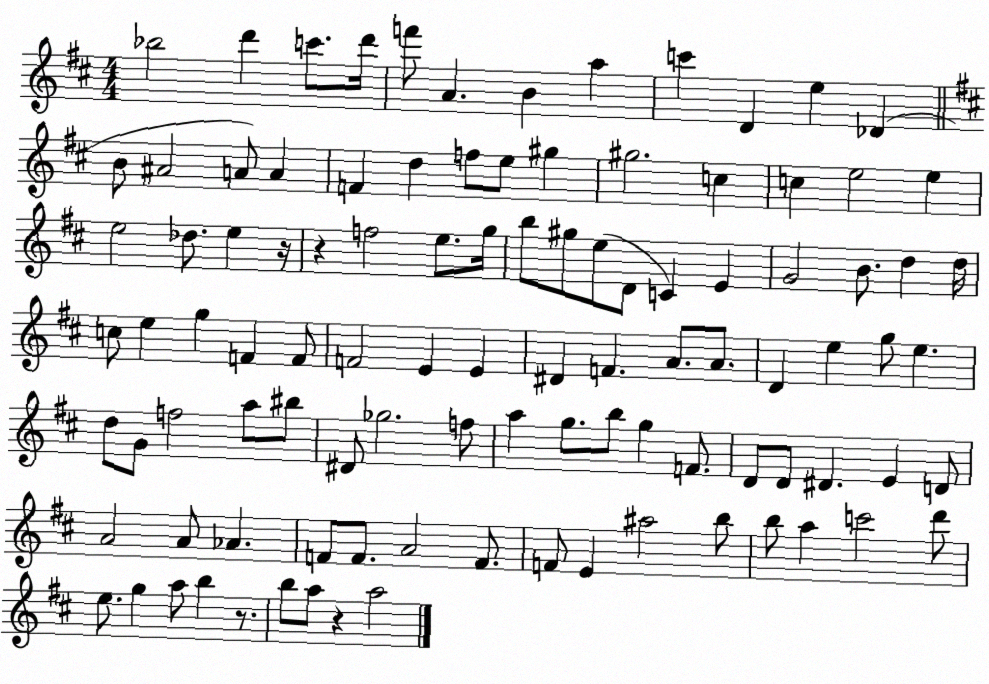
X:1
T:
M:4/4
L:1/8
K:D
_b4 d'2 =c'3/2 d'/2 | =f' A3 B2 a2 | =c'2 D2 e2 (_D2 ||
K:Bm
B ^A4 =A) =A2 | =F2 d2 =f e ^g2 | ^g6 =c2 | =c2 e4 e2 |
e4 _d3/2 e2 z/2 | z2 =f4 e3/2 g/2 | b ^g (e D =C2) E2 | G4 B3/2 d2 d/2 |
=c e2 g2 =F2 =F | =F4 E2 E2 | ^D2 =F3 A3/2 A3/2 | D2 e2 g e3 |
d G =f4 a ^b | ^D _g6 =f | a2 g3/2 b g2 =F3/2 | D D ^D3 E2 =D |
A4 A _A3 | =F =F3/2 A4 =F3/2 | =F E2 ^a4 b | b a2 =c'4 d' |
e3/2 g2 a b2 z3/2 | b a z2 a4 |]